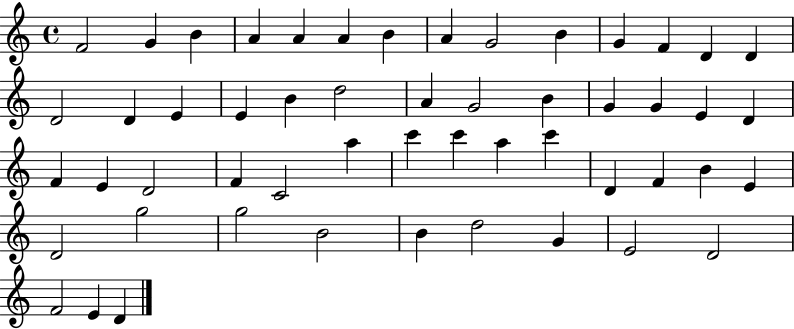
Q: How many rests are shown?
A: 0